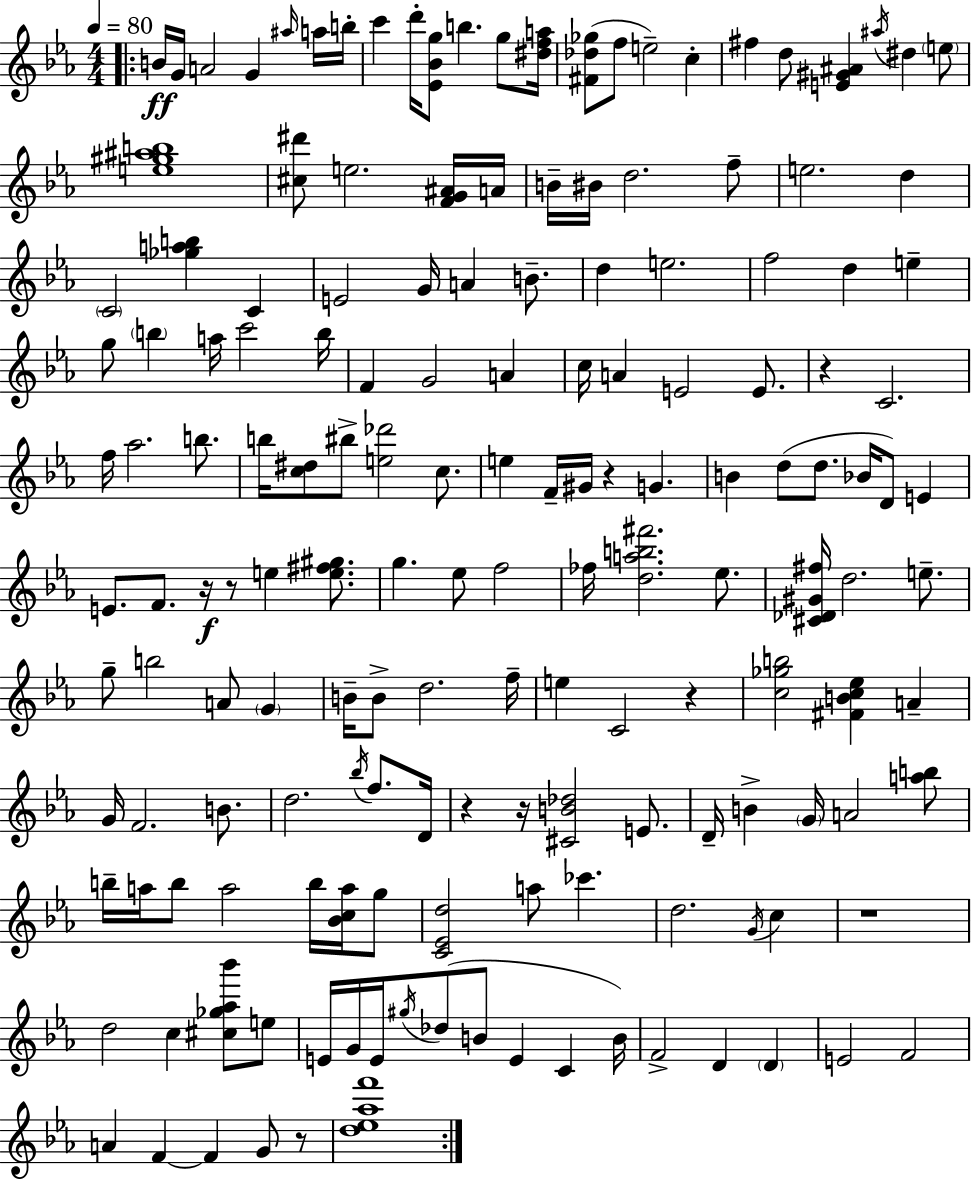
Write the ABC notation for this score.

X:1
T:
M:4/4
L:1/8
Q:1/4=80
K:Eb
|: !ff!=B/2 G/2 =A4 G2 {^a/2} =a/2 .=b/2 | c'2 .d'/2 [EBg] =b3 g [^df=a]/2 | ([^F_d_g] =f !tenuto!=e4) .c2 | ^f2 d [=E^G^A]2 {/^a/2} ^d2 =e |
[=e^g^a=b]8 | [^c^d'] =e6 [FG^A]/2 =A/2 | !tenuto!=B/2 ^B/2 d6 !tenuto!f | =e6 d2 |
C4 [_g=a=b]2 C2 | =E4 G/2 =A2 !tenuto!=B3/2 | d2 =e6 | f4 d2 !tenuto!=e2 |
g =b2 =a/2 c'4 =b/2 | F2 G4 =A2 | c/2 =A2 =E4 =E3/2 | z2 C6 |
f/2 a6 =b3/2 | =b/2 [c^d] !accent!^b [=e_d']4 c3/2 | =e2 !tenuto!F/2 ^G/2 z2 =G3 | =B2 (d d3/2 _B/2 D) =E2 |
=E3/2 F3/2 !f!z/2 z =e2 [=e^f^g]3/2 | g3 e f4 | _f/2 [d=a=b^f']6 e3/2 | [^C_D^G^f]/2 =d6 !tenuto!=e3/2 |
!tenuto!g =b4 =A G2 | !tenuto!=B/2 !accent!=B d6 !tenuto!f/2 | =e2 C4 z2 | [c_g=b]4 [^F=Bce]2 !tenuto!=A2 |
G/2 F6 =B3/2 | d6 {/b/2} f3/2 D/2 | z2 z/2 [^C=B_d]4 =E3/2 | !tenuto!D/2 !accent!=B2 G/2 =A4 [=a=b] |
!tenuto!=b/2 =a/2 =b =a4 =b/2 [_Bc=a]/2 g | [CEd]4 =a _c'3 | d6 {/G/2} c2 | z8 |
d4 c2 [^c_gab'] =e | =E/2 G/2 =E/2 {/^g/2} (_d =B =E2 C2 =B/2) | !accent!F4 D2 D2 | =E4 F4 |
=A2 F2- F2 G z | [deaf']8 :|